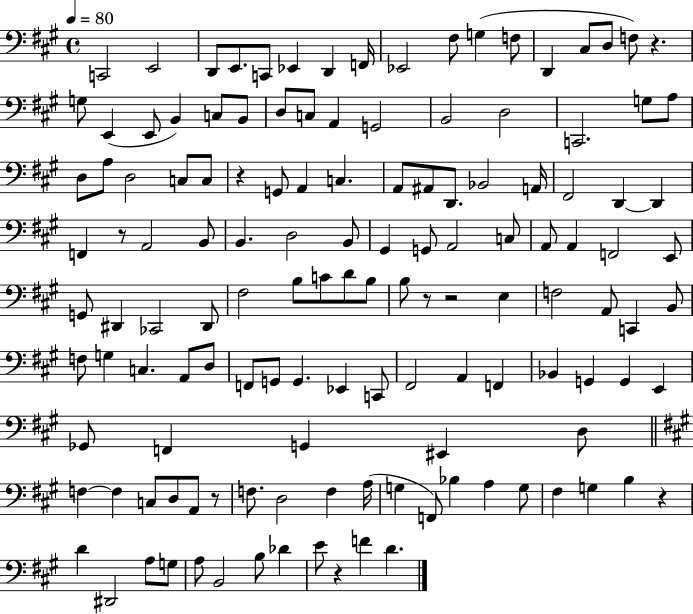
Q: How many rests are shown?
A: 8